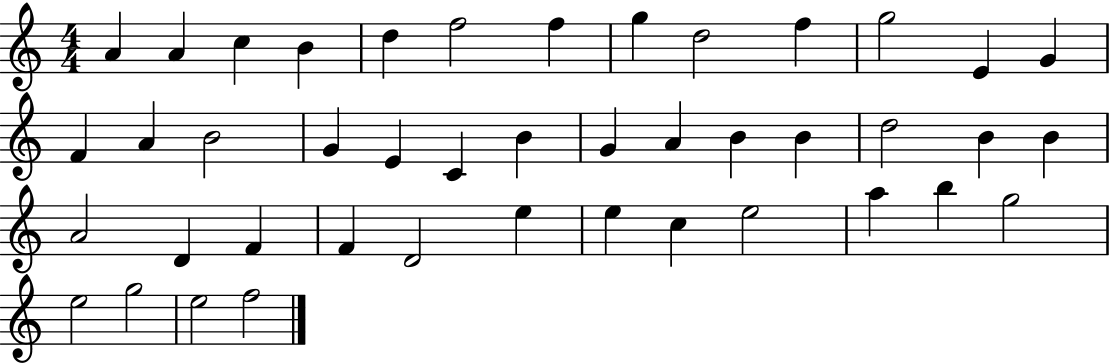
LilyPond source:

{
  \clef treble
  \numericTimeSignature
  \time 4/4
  \key c \major
  a'4 a'4 c''4 b'4 | d''4 f''2 f''4 | g''4 d''2 f''4 | g''2 e'4 g'4 | \break f'4 a'4 b'2 | g'4 e'4 c'4 b'4 | g'4 a'4 b'4 b'4 | d''2 b'4 b'4 | \break a'2 d'4 f'4 | f'4 d'2 e''4 | e''4 c''4 e''2 | a''4 b''4 g''2 | \break e''2 g''2 | e''2 f''2 | \bar "|."
}